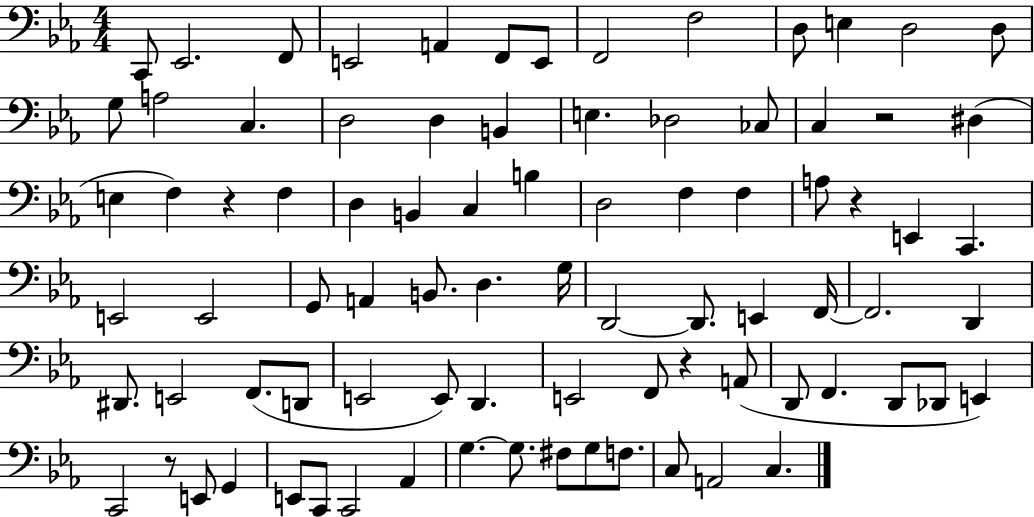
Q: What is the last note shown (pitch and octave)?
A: C3